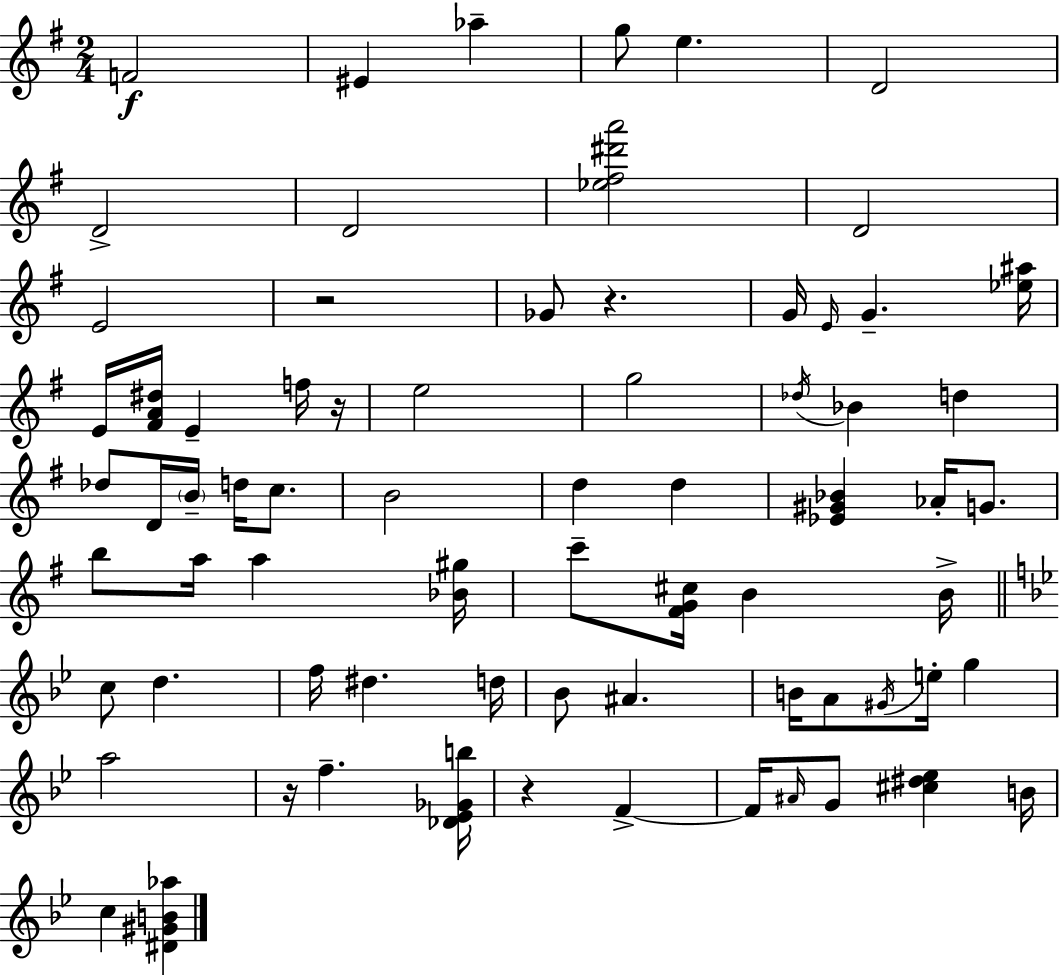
{
  \clef treble
  \numericTimeSignature
  \time 2/4
  \key g \major
  f'2\f | eis'4 aes''4-- | g''8 e''4. | d'2 | \break d'2-> | d'2 | <ees'' fis'' dis''' a'''>2 | d'2 | \break e'2 | r2 | ges'8 r4. | g'16 \grace { e'16 } g'4.-- <ees'' ais''>16 | \break e'16 <fis' a' dis''>16 e'4-- f''16 r16 | e''2 | g''2 | \acciaccatura { des''16 } bes'4 d''4 | \break des''8 d'16 \parenthesize b'16-- d''16 c''8. | b'2 | d''4 d''4 | <ees' gis' bes'>4 aes'16-. g'8. | \break b''8 a''16 a''4 <bes' gis''>16 | c'''8-- <fis' g' cis''>16 b'4 b'16-> | \bar "||" \break \key bes \major c''8 d''4. | f''16 dis''4. d''16 | bes'8 ais'4. | b'16 a'8 \acciaccatura { gis'16 } e''16-. g''4 | \break a''2 | r16 f''4.-- <des' ees' ges' b''>16 | r4 f'4->~ | f'16 \grace { ais'16 } g'8 <cis'' dis'' ees''>4 b'16 | \break c''4 <dis' gis' b' aes''>4 | \bar "|."
}